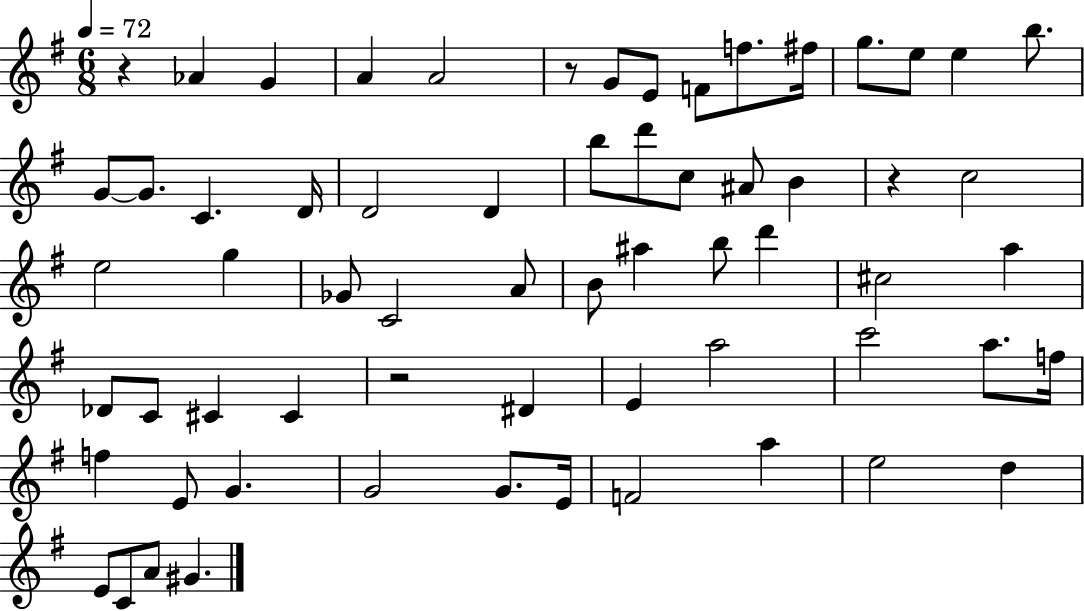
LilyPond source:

{
  \clef treble
  \numericTimeSignature
  \time 6/8
  \key g \major
  \tempo 4 = 72
  r4 aes'4 g'4 | a'4 a'2 | r8 g'8 e'8 f'8 f''8. fis''16 | g''8. e''8 e''4 b''8. | \break g'8~ g'8. c'4. d'16 | d'2 d'4 | b''8 d'''8 c''8 ais'8 b'4 | r4 c''2 | \break e''2 g''4 | ges'8 c'2 a'8 | b'8 ais''4 b''8 d'''4 | cis''2 a''4 | \break des'8 c'8 cis'4 cis'4 | r2 dis'4 | e'4 a''2 | c'''2 a''8. f''16 | \break f''4 e'8 g'4. | g'2 g'8. e'16 | f'2 a''4 | e''2 d''4 | \break e'8 c'8 a'8 gis'4. | \bar "|."
}